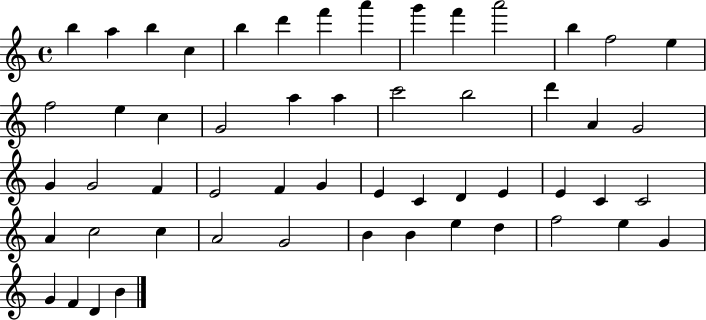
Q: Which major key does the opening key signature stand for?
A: C major